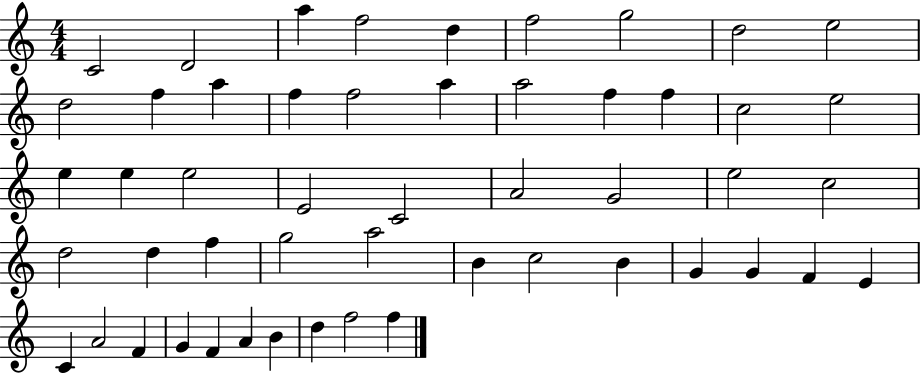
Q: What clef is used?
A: treble